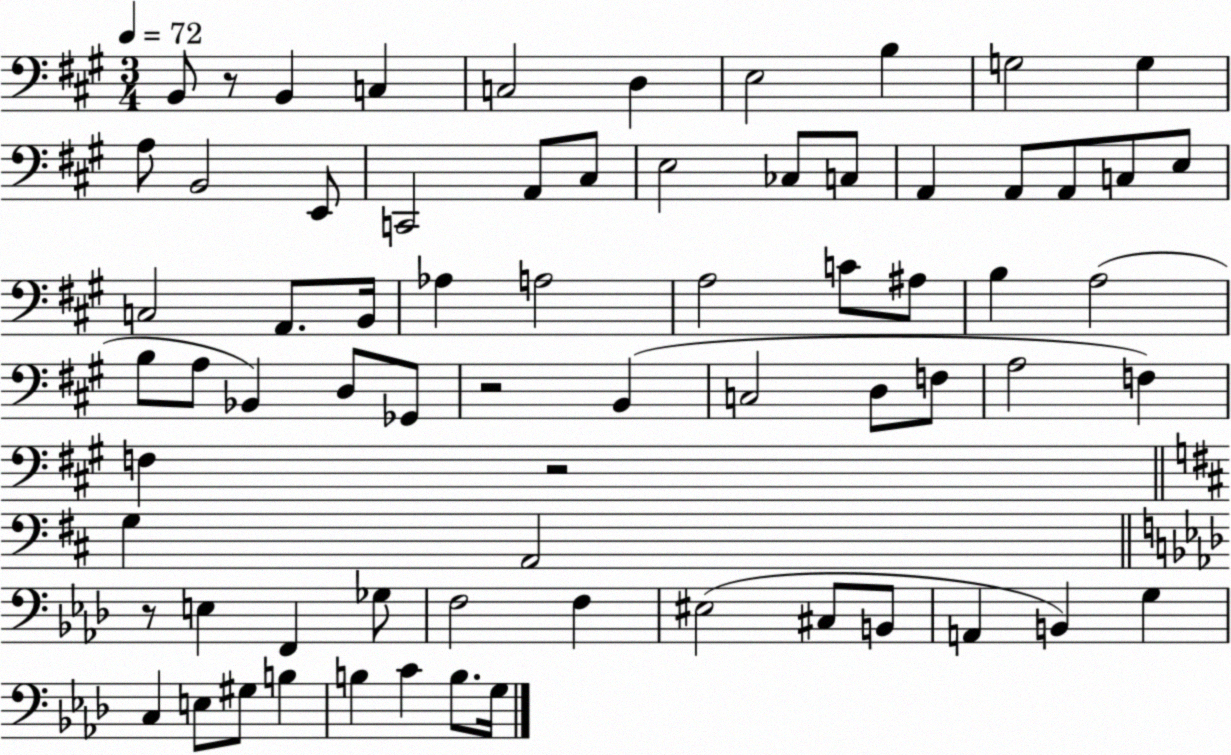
X:1
T:
M:3/4
L:1/8
Q:1/4=72
K:A clef=bass
B,, z B,,2 =C,2 | =C,4 D,2 | E,4 B,2 | =G,4 =G,2 |
A, B,,4 E,, | =C,,4 A,, ^C, | E,4 _C, =C, | A,,2 A,, A,, =C, E, |
=C,4 A,,3/2 B,,/2 | _A,2 =A,4 | A,4 =C ^A, | B,2 (A,4 |
B, A, _B,,2) D, _G,, | z4 (B,,2 | =C,4 D, =F, | A,4 =F,2) |
=F,2 z4 ||
K:Bm clef=bass
G,2 A,,4 ||
K:Ab clef=bass
z =E,2 F,,2 _G, | F,4 F,2 | (^E,4 ^C, =B,, | =A,,2 =B,,2) G,2 |
C,2 =E, ^G, =B,2 | =B,2 C2 =B,3/2 G,/2 |]